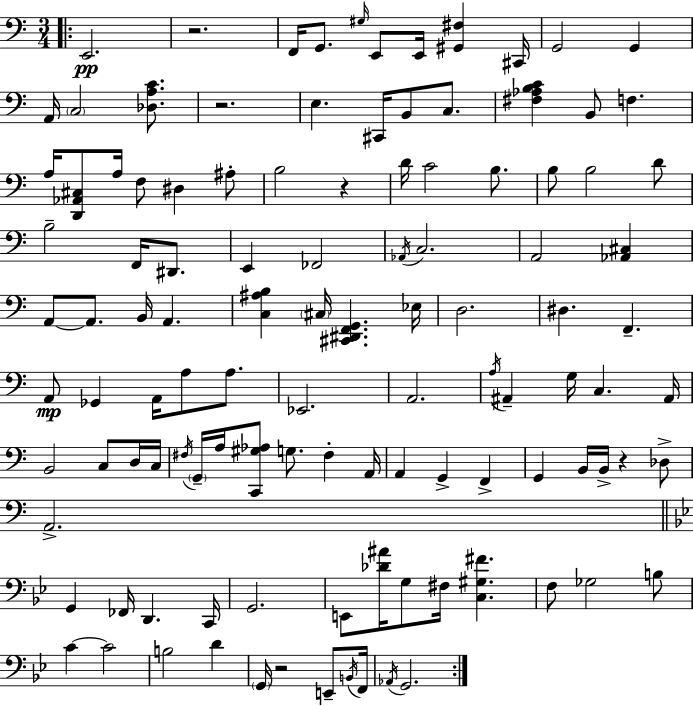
E2/h. R/h. F2/s G2/e. {G#3/s} E2/e E2/s [G#2,F#3]/q C#2/s G2/h G2/q A2/s C3/h [Db3,A3,C4]/e. R/h. E3/q. C#2/s B2/e C3/e. [F#3,Ab3,B3,C4]/q B2/e F3/q. A3/s [D2,Ab2,C#3]/e A3/s F3/e D#3/q A#3/e B3/h R/q D4/s C4/h B3/e. B3/e B3/h D4/e B3/h F2/s D#2/e. E2/q Fb2/h {Ab2/s} C3/h. A2/h [Ab2,C#3]/q A2/e A2/e. B2/s A2/q. [C3,A#3,B3]/q C#3/s [C#2,D#2,F2,G2]/q. Eb3/s D3/h. D#3/q. F2/q. A2/e Gb2/q A2/s A3/e A3/e. Eb2/h. A2/h. {A3/s} A#2/q G3/s C3/q. A#2/s B2/h C3/e D3/s C3/s {F#3/s} G2/s A3/s [C2,G#3,Ab3]/e G3/e. F#3/q A2/s A2/q G2/q F2/q G2/q B2/s B2/s R/q Db3/e A2/h. G2/q Fb2/s D2/q. C2/s G2/h. E2/e [Db4,A#4]/s G3/e F#3/s [C3,G#3,F#4]/q. F3/e Gb3/h B3/e C4/q C4/h B3/h D4/q G2/s R/h E2/e {B2/s} F2/s {Ab2/s} G2/h.